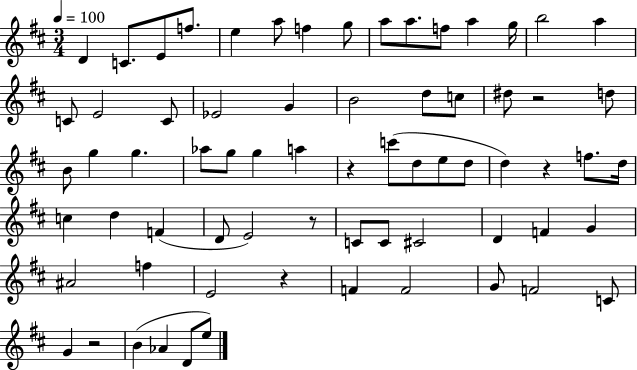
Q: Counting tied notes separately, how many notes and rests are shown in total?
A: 69